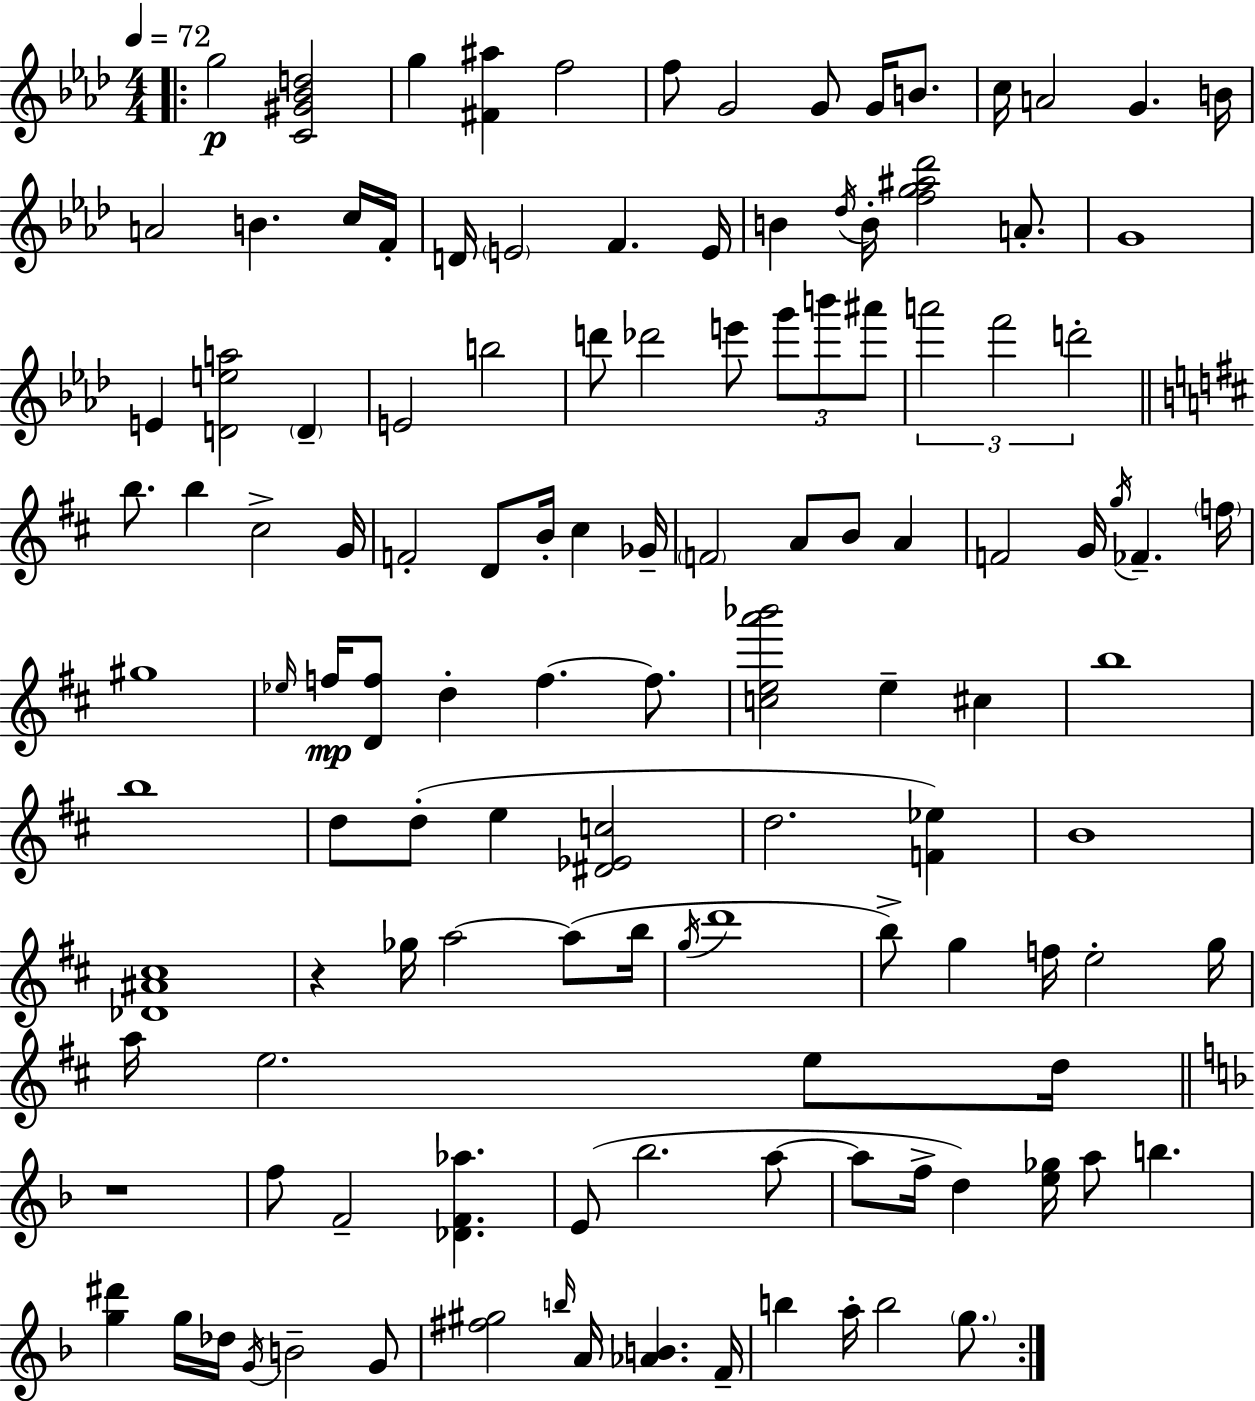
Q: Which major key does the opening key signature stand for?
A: Ab major